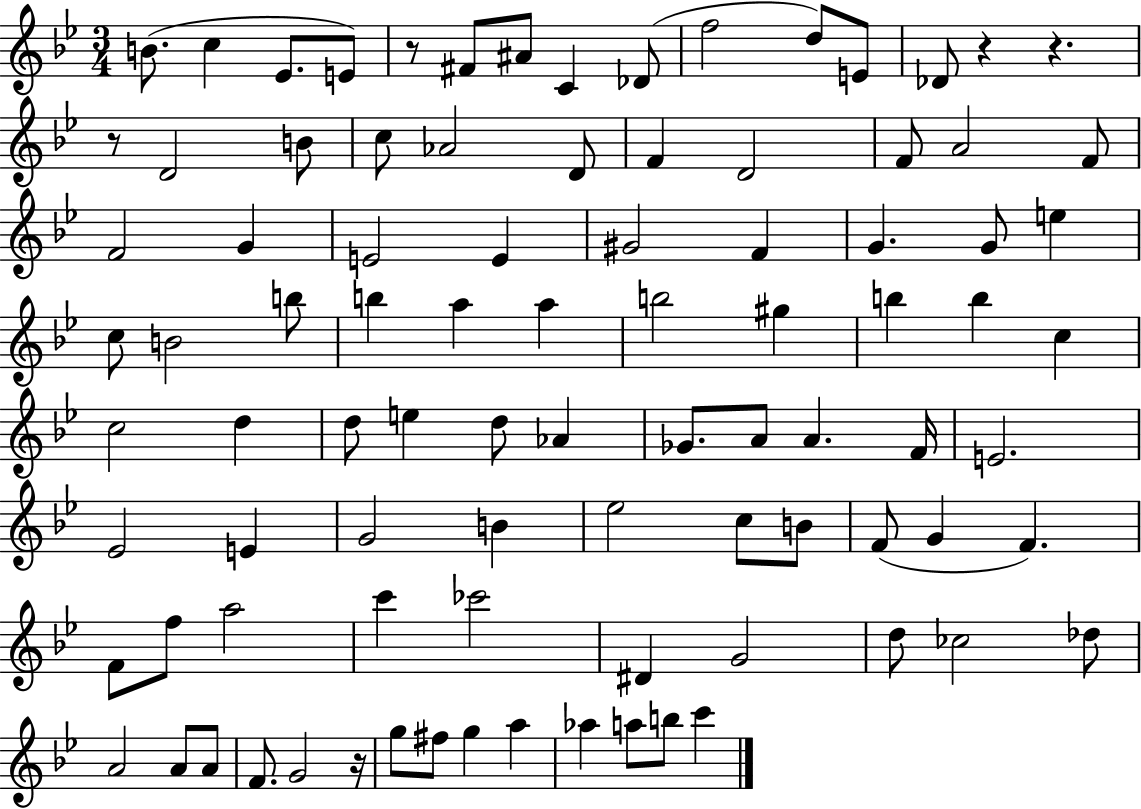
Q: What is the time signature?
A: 3/4